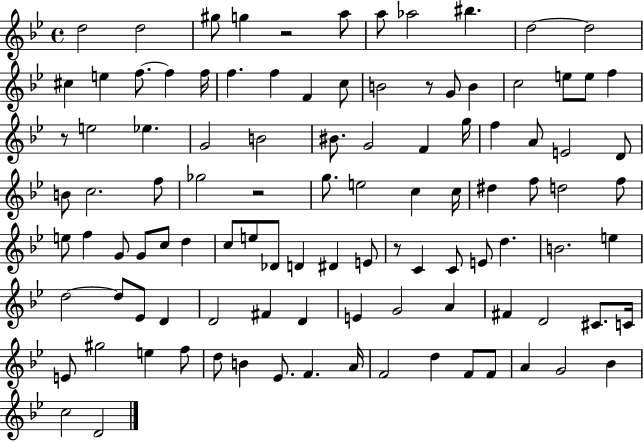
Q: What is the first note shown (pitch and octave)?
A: D5